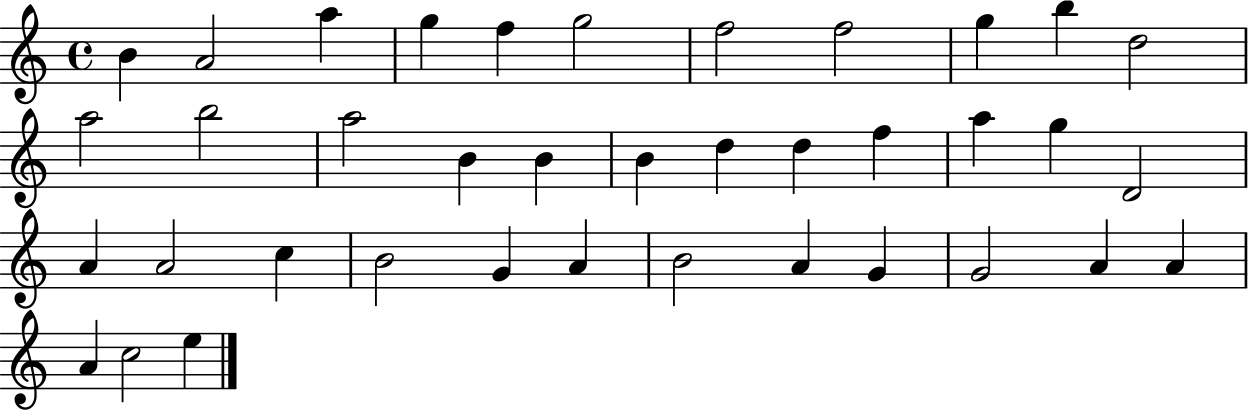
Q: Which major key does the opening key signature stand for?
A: C major